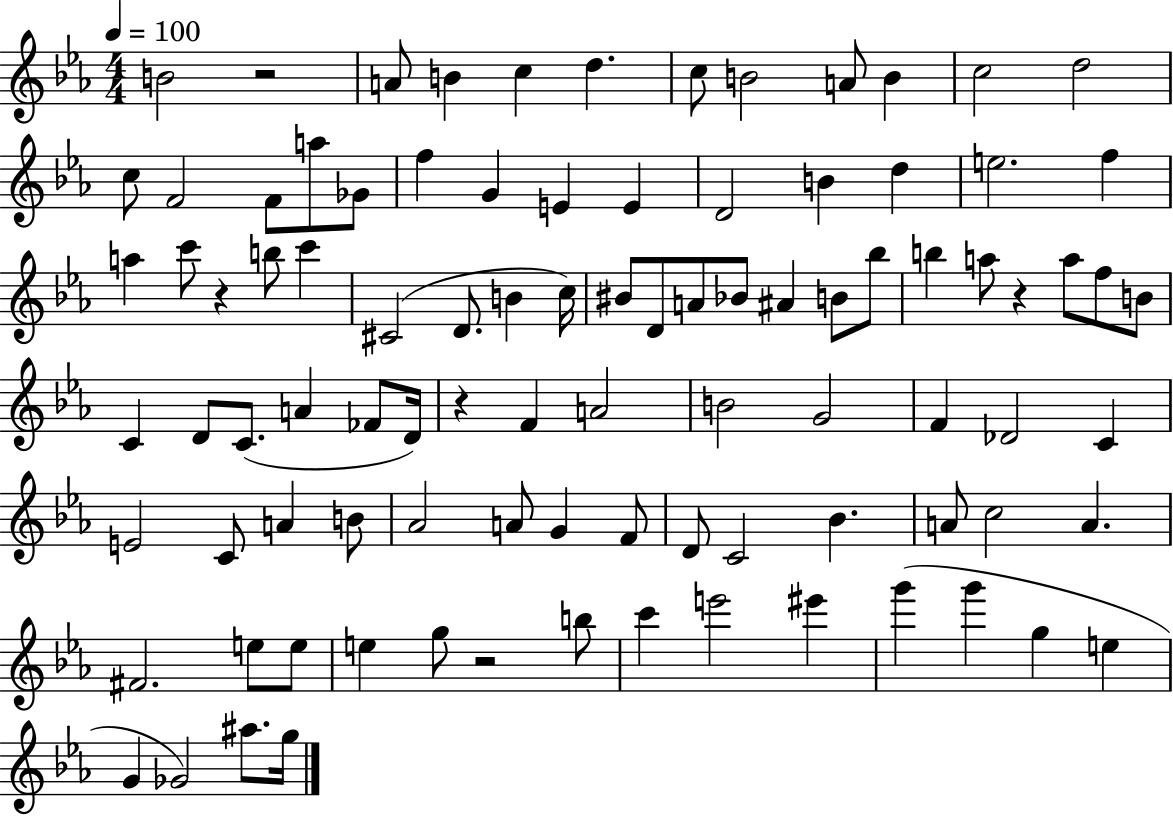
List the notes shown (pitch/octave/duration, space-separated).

B4/h R/h A4/e B4/q C5/q D5/q. C5/e B4/h A4/e B4/q C5/h D5/h C5/e F4/h F4/e A5/e Gb4/e F5/q G4/q E4/q E4/q D4/h B4/q D5/q E5/h. F5/q A5/q C6/e R/q B5/e C6/q C#4/h D4/e. B4/q C5/s B#4/e D4/e A4/e Bb4/e A#4/q B4/e Bb5/e B5/q A5/e R/q A5/e F5/e B4/e C4/q D4/e C4/e. A4/q Fb4/e D4/s R/q F4/q A4/h B4/h G4/h F4/q Db4/h C4/q E4/h C4/e A4/q B4/e Ab4/h A4/e G4/q F4/e D4/e C4/h Bb4/q. A4/e C5/h A4/q. F#4/h. E5/e E5/e E5/q G5/e R/h B5/e C6/q E6/h E#6/q G6/q G6/q G5/q E5/q G4/q Gb4/h A#5/e. G5/s